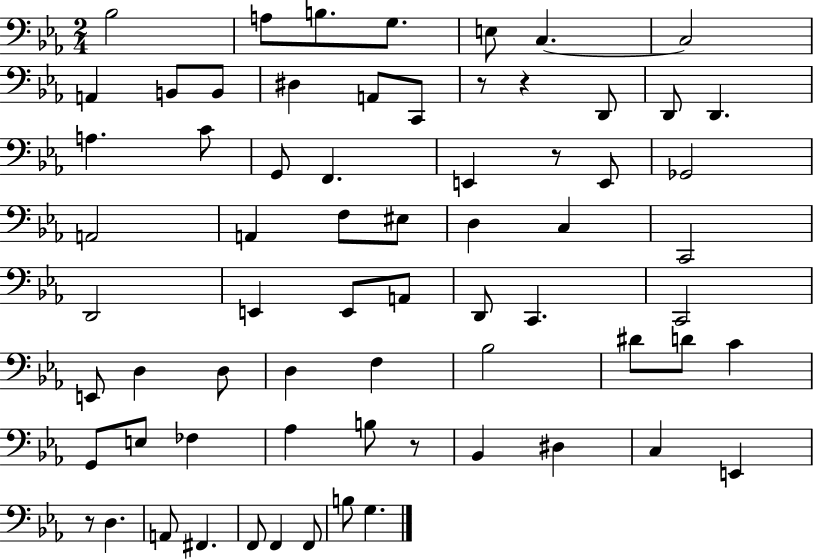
X:1
T:
M:2/4
L:1/8
K:Eb clef=bass
B,4 | =A, =B,3/2 G,3/2 | =E, C,3- | C,4 |
=A,,2 =B,, =B,, | ^D,2 =A,, C,, | z z2 D,, | D,, D,,3 |
=A,3 C | G,, F,,3 | =E,,2 z =E,, | _G,,4 |
=A,,4 | =A,,2 F, ^E, | D,2 C,2 | C,,4 |
D,,4 | =E,,2 =E,, =A,, | D,, C,,3 | C,,4 |
=E,, D,2 D, | D,2 F,2 | B,4 | ^D =D C2 |
G,, =E, _F,2 | A,2 =B, z | B,,2 ^D,2 | C,2 =E,,2 |
z D,3 | =A,, ^F,,3 | F,, F,,2 F,, | =B, G,3 |]